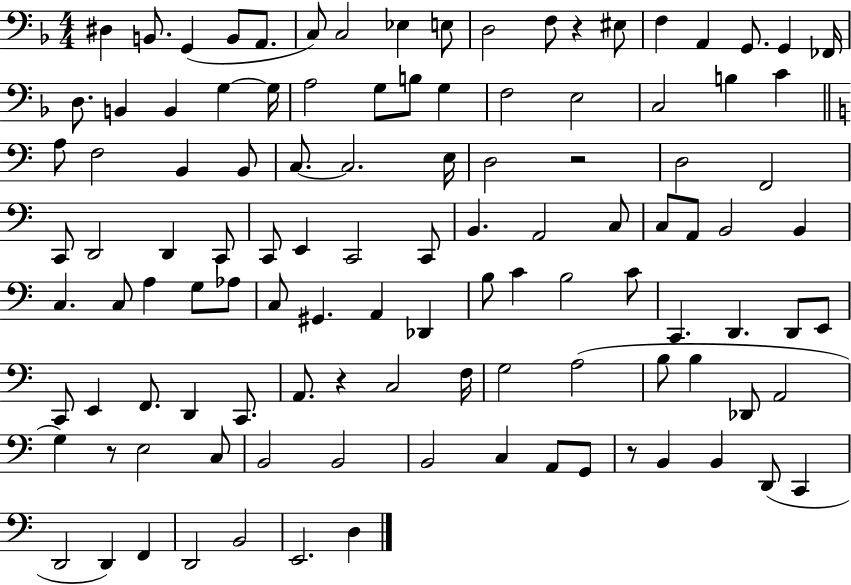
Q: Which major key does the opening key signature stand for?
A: F major